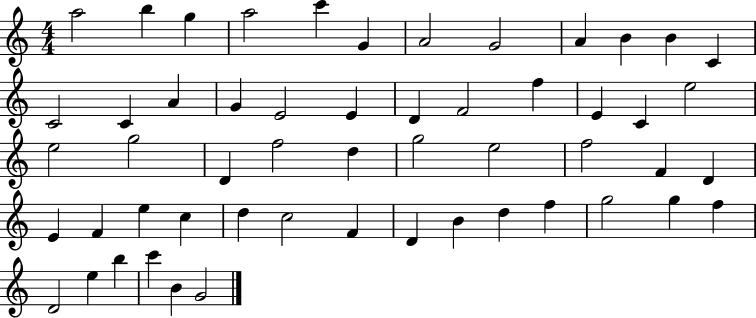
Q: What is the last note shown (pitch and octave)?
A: G4